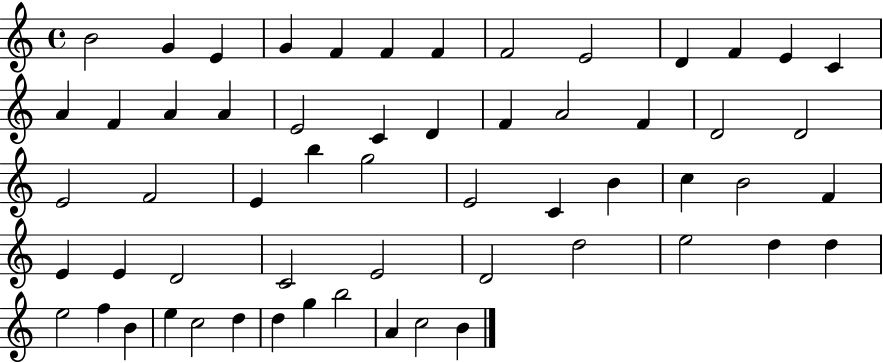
B4/h G4/q E4/q G4/q F4/q F4/q F4/q F4/h E4/h D4/q F4/q E4/q C4/q A4/q F4/q A4/q A4/q E4/h C4/q D4/q F4/q A4/h F4/q D4/h D4/h E4/h F4/h E4/q B5/q G5/h E4/h C4/q B4/q C5/q B4/h F4/q E4/q E4/q D4/h C4/h E4/h D4/h D5/h E5/h D5/q D5/q E5/h F5/q B4/q E5/q C5/h D5/q D5/q G5/q B5/h A4/q C5/h B4/q